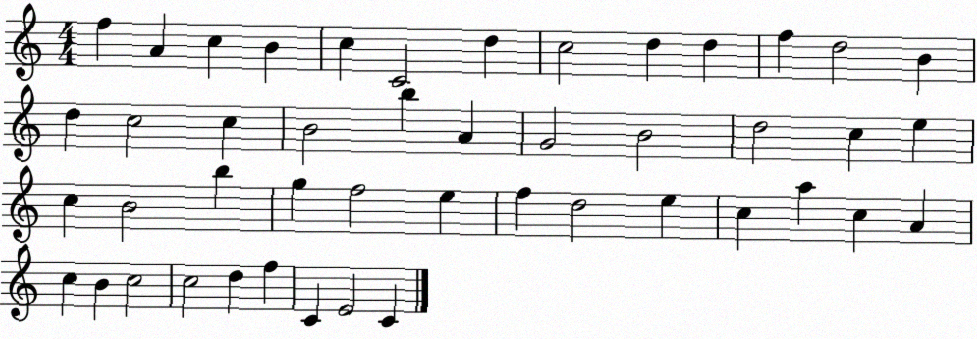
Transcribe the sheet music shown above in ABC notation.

X:1
T:
M:4/4
L:1/8
K:C
f2 A2 c2 B2 | c2 C4 d2 | c4 d2 d2 | f2 d4 B2 |
d2 c4 c2 | B4 b2 A2 | G4 B4 | d4 c2 e2 |
c2 B4 b2 | g2 f4 e2 | f2 d4 e2 | c2 a2 c2 A2 |
c2 B2 c4 | c4 d2 f2 | C2 E4 C2 |]